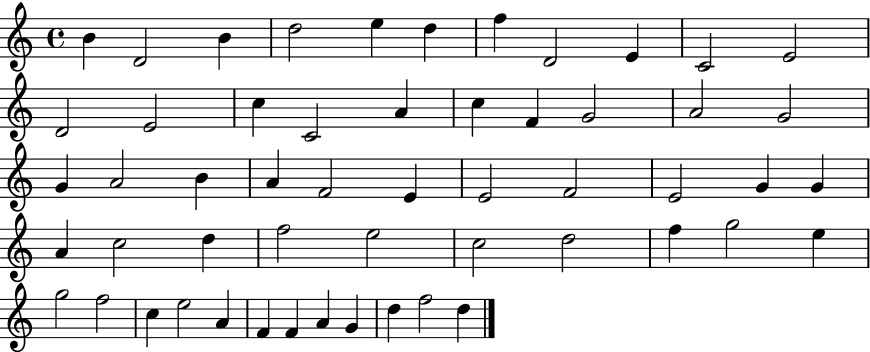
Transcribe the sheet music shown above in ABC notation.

X:1
T:
M:C
L:1/8
K:C
B2 D4 B2 | d4 e2 d2 | f2 D4 E2 | C4 E4 |
D4 E4 | c2 C4 A2 | c2 F2 G4 | A4 G4 |
G2 A4 B2 | A2 F4 E2 | E4 F4 | E4 G2 G2 |
A2 c4 d2 | f4 e4 | c4 d4 | f2 g4 e2 |
g4 f4 | c2 e4 A2 | F2 F2 A2 G2 | d2 f4 d2 |]